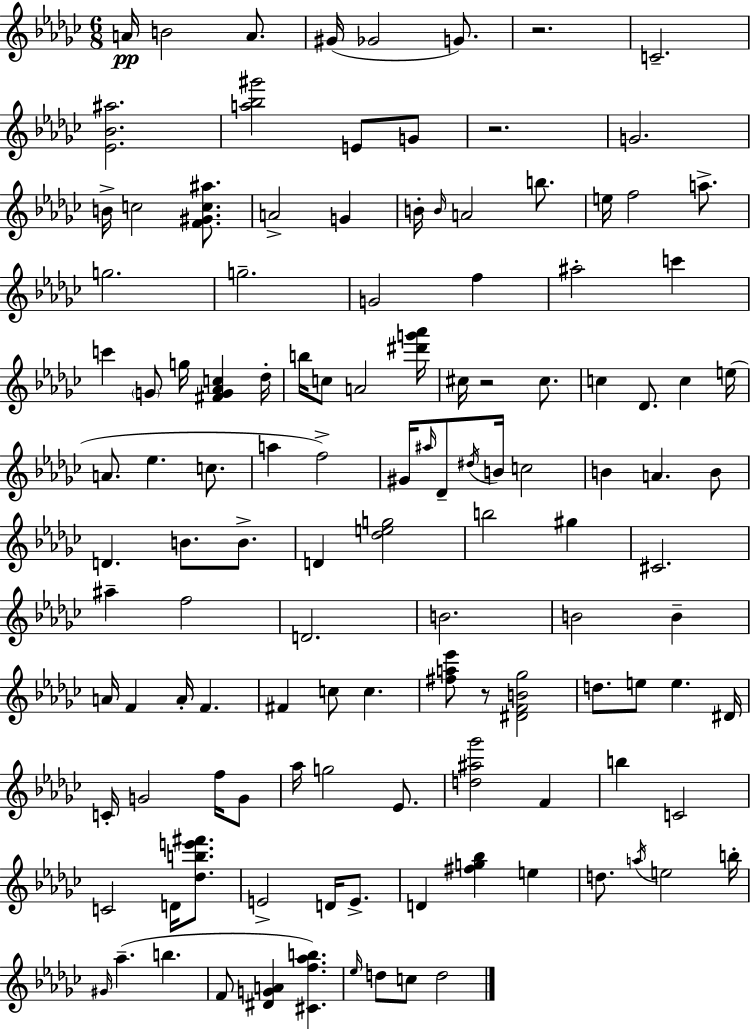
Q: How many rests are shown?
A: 4